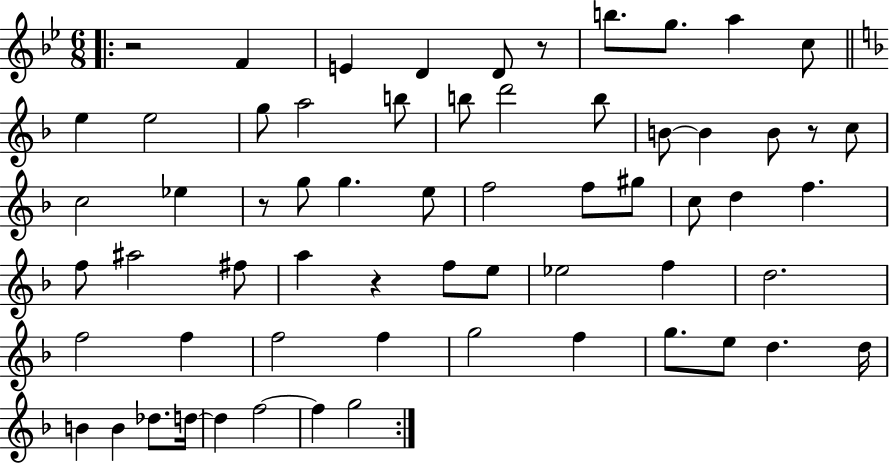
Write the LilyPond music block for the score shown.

{
  \clef treble
  \numericTimeSignature
  \time 6/8
  \key bes \major
  \repeat volta 2 { \bar ".|:" r2 f'4 | e'4 d'4 d'8 r8 | b''8. g''8. a''4 c''8 | \bar "||" \break \key f \major e''4 e''2 | g''8 a''2 b''8 | b''8 d'''2 b''8 | b'8~ b'4 b'8 r8 c''8 | \break c''2 ees''4 | r8 g''8 g''4. e''8 | f''2 f''8 gis''8 | c''8 d''4 f''4. | \break f''8 ais''2 fis''8 | a''4 r4 f''8 e''8 | ees''2 f''4 | d''2. | \break f''2 f''4 | f''2 f''4 | g''2 f''4 | g''8. e''8 d''4. d''16 | \break b'4 b'4 des''8. d''16~ | d''4 f''2~ | f''4 g''2 | }
}